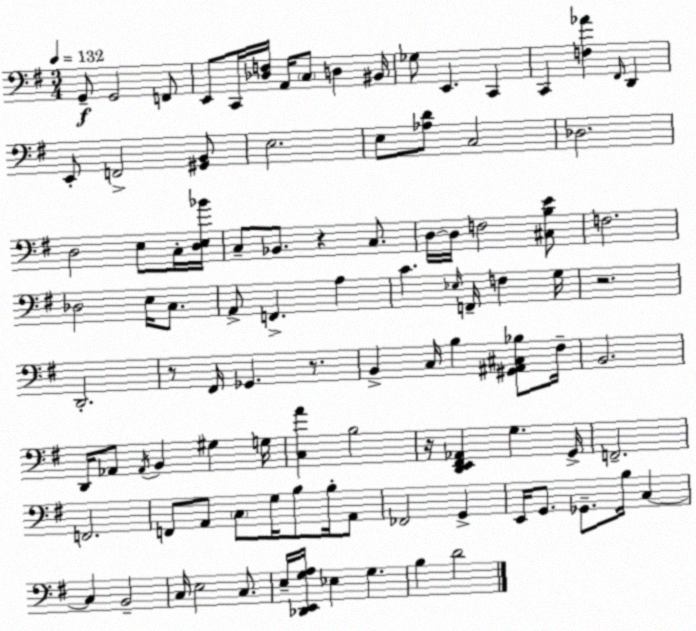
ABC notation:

X:1
T:
M:3/4
L:1/8
Q:1/4=132
K:Em clef=bass
!f!!tenuto!G,, G,,4 =F,, | E,, C,,/2 [_D,=F,]/2 A,,/2 C, =D,2 ^B,,/2 | _G, E,,3 C,,2 | C,,2 [=F,_A]2 {^F,,/2} D,,2 |
.E,, !accent!=F,,4 [^G,,B,,] | E,6 | E, [_A,D] C,4 | _D,6 |
D,4 E, .C,/2 [D,E,_B]/2 | !tenuto!C, _B,,3/2 z2 C,3/2 | D,/2- D,/2 =F,4 [^C,B,E] | =F,6 |
_D,4 E,/2 C,3/2 | !accent!A,, !accent!=F,,3 A,2 | C3 {_E,/2} !tenuto!=F,,/2 =F,2 G,/2 | z6 |
.D,,6 | z F,,/2 _G,,3 z3/2 | !accent!B,,2 C,/2 B,2 [^G,,^A,,^C,_B,] !tenuto!F,/2 | B,,6 |
D,,/2 _A,, {/_A,,/2} B,,2 ^G,2 =G,/2 | [C,A]2 B,4 | z/2 [D,,E,,F,,_A,,]2 G,3 !accent!G,,/2 | !tenuto!=F,,6 |
=F,,6 | =F,, A,, C, G,/2 B, .B,/2 A,, | _F,,4 !accent!G,,2 | E,,/2 G,,3/2 !tenuto!_G,,3/2 B,/2 C,2- |
C,2 !tenuto!B,,4 | C,/2 E,4 C,3/2 | !tenuto!E,/2 [_D,,E,,G,A,]/2 _E,2 G,3 | B,2 D4 |]